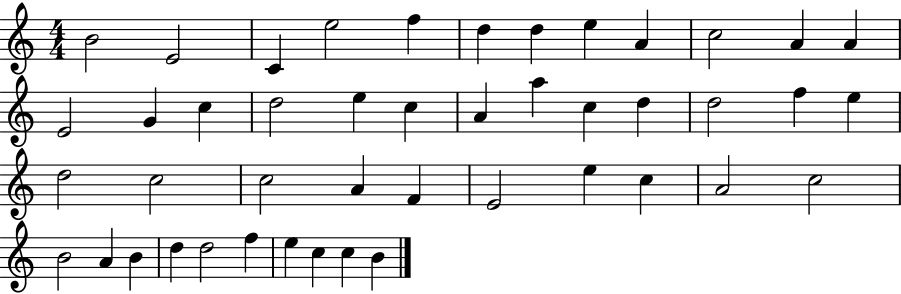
B4/h E4/h C4/q E5/h F5/q D5/q D5/q E5/q A4/q C5/h A4/q A4/q E4/h G4/q C5/q D5/h E5/q C5/q A4/q A5/q C5/q D5/q D5/h F5/q E5/q D5/h C5/h C5/h A4/q F4/q E4/h E5/q C5/q A4/h C5/h B4/h A4/q B4/q D5/q D5/h F5/q E5/q C5/q C5/q B4/q